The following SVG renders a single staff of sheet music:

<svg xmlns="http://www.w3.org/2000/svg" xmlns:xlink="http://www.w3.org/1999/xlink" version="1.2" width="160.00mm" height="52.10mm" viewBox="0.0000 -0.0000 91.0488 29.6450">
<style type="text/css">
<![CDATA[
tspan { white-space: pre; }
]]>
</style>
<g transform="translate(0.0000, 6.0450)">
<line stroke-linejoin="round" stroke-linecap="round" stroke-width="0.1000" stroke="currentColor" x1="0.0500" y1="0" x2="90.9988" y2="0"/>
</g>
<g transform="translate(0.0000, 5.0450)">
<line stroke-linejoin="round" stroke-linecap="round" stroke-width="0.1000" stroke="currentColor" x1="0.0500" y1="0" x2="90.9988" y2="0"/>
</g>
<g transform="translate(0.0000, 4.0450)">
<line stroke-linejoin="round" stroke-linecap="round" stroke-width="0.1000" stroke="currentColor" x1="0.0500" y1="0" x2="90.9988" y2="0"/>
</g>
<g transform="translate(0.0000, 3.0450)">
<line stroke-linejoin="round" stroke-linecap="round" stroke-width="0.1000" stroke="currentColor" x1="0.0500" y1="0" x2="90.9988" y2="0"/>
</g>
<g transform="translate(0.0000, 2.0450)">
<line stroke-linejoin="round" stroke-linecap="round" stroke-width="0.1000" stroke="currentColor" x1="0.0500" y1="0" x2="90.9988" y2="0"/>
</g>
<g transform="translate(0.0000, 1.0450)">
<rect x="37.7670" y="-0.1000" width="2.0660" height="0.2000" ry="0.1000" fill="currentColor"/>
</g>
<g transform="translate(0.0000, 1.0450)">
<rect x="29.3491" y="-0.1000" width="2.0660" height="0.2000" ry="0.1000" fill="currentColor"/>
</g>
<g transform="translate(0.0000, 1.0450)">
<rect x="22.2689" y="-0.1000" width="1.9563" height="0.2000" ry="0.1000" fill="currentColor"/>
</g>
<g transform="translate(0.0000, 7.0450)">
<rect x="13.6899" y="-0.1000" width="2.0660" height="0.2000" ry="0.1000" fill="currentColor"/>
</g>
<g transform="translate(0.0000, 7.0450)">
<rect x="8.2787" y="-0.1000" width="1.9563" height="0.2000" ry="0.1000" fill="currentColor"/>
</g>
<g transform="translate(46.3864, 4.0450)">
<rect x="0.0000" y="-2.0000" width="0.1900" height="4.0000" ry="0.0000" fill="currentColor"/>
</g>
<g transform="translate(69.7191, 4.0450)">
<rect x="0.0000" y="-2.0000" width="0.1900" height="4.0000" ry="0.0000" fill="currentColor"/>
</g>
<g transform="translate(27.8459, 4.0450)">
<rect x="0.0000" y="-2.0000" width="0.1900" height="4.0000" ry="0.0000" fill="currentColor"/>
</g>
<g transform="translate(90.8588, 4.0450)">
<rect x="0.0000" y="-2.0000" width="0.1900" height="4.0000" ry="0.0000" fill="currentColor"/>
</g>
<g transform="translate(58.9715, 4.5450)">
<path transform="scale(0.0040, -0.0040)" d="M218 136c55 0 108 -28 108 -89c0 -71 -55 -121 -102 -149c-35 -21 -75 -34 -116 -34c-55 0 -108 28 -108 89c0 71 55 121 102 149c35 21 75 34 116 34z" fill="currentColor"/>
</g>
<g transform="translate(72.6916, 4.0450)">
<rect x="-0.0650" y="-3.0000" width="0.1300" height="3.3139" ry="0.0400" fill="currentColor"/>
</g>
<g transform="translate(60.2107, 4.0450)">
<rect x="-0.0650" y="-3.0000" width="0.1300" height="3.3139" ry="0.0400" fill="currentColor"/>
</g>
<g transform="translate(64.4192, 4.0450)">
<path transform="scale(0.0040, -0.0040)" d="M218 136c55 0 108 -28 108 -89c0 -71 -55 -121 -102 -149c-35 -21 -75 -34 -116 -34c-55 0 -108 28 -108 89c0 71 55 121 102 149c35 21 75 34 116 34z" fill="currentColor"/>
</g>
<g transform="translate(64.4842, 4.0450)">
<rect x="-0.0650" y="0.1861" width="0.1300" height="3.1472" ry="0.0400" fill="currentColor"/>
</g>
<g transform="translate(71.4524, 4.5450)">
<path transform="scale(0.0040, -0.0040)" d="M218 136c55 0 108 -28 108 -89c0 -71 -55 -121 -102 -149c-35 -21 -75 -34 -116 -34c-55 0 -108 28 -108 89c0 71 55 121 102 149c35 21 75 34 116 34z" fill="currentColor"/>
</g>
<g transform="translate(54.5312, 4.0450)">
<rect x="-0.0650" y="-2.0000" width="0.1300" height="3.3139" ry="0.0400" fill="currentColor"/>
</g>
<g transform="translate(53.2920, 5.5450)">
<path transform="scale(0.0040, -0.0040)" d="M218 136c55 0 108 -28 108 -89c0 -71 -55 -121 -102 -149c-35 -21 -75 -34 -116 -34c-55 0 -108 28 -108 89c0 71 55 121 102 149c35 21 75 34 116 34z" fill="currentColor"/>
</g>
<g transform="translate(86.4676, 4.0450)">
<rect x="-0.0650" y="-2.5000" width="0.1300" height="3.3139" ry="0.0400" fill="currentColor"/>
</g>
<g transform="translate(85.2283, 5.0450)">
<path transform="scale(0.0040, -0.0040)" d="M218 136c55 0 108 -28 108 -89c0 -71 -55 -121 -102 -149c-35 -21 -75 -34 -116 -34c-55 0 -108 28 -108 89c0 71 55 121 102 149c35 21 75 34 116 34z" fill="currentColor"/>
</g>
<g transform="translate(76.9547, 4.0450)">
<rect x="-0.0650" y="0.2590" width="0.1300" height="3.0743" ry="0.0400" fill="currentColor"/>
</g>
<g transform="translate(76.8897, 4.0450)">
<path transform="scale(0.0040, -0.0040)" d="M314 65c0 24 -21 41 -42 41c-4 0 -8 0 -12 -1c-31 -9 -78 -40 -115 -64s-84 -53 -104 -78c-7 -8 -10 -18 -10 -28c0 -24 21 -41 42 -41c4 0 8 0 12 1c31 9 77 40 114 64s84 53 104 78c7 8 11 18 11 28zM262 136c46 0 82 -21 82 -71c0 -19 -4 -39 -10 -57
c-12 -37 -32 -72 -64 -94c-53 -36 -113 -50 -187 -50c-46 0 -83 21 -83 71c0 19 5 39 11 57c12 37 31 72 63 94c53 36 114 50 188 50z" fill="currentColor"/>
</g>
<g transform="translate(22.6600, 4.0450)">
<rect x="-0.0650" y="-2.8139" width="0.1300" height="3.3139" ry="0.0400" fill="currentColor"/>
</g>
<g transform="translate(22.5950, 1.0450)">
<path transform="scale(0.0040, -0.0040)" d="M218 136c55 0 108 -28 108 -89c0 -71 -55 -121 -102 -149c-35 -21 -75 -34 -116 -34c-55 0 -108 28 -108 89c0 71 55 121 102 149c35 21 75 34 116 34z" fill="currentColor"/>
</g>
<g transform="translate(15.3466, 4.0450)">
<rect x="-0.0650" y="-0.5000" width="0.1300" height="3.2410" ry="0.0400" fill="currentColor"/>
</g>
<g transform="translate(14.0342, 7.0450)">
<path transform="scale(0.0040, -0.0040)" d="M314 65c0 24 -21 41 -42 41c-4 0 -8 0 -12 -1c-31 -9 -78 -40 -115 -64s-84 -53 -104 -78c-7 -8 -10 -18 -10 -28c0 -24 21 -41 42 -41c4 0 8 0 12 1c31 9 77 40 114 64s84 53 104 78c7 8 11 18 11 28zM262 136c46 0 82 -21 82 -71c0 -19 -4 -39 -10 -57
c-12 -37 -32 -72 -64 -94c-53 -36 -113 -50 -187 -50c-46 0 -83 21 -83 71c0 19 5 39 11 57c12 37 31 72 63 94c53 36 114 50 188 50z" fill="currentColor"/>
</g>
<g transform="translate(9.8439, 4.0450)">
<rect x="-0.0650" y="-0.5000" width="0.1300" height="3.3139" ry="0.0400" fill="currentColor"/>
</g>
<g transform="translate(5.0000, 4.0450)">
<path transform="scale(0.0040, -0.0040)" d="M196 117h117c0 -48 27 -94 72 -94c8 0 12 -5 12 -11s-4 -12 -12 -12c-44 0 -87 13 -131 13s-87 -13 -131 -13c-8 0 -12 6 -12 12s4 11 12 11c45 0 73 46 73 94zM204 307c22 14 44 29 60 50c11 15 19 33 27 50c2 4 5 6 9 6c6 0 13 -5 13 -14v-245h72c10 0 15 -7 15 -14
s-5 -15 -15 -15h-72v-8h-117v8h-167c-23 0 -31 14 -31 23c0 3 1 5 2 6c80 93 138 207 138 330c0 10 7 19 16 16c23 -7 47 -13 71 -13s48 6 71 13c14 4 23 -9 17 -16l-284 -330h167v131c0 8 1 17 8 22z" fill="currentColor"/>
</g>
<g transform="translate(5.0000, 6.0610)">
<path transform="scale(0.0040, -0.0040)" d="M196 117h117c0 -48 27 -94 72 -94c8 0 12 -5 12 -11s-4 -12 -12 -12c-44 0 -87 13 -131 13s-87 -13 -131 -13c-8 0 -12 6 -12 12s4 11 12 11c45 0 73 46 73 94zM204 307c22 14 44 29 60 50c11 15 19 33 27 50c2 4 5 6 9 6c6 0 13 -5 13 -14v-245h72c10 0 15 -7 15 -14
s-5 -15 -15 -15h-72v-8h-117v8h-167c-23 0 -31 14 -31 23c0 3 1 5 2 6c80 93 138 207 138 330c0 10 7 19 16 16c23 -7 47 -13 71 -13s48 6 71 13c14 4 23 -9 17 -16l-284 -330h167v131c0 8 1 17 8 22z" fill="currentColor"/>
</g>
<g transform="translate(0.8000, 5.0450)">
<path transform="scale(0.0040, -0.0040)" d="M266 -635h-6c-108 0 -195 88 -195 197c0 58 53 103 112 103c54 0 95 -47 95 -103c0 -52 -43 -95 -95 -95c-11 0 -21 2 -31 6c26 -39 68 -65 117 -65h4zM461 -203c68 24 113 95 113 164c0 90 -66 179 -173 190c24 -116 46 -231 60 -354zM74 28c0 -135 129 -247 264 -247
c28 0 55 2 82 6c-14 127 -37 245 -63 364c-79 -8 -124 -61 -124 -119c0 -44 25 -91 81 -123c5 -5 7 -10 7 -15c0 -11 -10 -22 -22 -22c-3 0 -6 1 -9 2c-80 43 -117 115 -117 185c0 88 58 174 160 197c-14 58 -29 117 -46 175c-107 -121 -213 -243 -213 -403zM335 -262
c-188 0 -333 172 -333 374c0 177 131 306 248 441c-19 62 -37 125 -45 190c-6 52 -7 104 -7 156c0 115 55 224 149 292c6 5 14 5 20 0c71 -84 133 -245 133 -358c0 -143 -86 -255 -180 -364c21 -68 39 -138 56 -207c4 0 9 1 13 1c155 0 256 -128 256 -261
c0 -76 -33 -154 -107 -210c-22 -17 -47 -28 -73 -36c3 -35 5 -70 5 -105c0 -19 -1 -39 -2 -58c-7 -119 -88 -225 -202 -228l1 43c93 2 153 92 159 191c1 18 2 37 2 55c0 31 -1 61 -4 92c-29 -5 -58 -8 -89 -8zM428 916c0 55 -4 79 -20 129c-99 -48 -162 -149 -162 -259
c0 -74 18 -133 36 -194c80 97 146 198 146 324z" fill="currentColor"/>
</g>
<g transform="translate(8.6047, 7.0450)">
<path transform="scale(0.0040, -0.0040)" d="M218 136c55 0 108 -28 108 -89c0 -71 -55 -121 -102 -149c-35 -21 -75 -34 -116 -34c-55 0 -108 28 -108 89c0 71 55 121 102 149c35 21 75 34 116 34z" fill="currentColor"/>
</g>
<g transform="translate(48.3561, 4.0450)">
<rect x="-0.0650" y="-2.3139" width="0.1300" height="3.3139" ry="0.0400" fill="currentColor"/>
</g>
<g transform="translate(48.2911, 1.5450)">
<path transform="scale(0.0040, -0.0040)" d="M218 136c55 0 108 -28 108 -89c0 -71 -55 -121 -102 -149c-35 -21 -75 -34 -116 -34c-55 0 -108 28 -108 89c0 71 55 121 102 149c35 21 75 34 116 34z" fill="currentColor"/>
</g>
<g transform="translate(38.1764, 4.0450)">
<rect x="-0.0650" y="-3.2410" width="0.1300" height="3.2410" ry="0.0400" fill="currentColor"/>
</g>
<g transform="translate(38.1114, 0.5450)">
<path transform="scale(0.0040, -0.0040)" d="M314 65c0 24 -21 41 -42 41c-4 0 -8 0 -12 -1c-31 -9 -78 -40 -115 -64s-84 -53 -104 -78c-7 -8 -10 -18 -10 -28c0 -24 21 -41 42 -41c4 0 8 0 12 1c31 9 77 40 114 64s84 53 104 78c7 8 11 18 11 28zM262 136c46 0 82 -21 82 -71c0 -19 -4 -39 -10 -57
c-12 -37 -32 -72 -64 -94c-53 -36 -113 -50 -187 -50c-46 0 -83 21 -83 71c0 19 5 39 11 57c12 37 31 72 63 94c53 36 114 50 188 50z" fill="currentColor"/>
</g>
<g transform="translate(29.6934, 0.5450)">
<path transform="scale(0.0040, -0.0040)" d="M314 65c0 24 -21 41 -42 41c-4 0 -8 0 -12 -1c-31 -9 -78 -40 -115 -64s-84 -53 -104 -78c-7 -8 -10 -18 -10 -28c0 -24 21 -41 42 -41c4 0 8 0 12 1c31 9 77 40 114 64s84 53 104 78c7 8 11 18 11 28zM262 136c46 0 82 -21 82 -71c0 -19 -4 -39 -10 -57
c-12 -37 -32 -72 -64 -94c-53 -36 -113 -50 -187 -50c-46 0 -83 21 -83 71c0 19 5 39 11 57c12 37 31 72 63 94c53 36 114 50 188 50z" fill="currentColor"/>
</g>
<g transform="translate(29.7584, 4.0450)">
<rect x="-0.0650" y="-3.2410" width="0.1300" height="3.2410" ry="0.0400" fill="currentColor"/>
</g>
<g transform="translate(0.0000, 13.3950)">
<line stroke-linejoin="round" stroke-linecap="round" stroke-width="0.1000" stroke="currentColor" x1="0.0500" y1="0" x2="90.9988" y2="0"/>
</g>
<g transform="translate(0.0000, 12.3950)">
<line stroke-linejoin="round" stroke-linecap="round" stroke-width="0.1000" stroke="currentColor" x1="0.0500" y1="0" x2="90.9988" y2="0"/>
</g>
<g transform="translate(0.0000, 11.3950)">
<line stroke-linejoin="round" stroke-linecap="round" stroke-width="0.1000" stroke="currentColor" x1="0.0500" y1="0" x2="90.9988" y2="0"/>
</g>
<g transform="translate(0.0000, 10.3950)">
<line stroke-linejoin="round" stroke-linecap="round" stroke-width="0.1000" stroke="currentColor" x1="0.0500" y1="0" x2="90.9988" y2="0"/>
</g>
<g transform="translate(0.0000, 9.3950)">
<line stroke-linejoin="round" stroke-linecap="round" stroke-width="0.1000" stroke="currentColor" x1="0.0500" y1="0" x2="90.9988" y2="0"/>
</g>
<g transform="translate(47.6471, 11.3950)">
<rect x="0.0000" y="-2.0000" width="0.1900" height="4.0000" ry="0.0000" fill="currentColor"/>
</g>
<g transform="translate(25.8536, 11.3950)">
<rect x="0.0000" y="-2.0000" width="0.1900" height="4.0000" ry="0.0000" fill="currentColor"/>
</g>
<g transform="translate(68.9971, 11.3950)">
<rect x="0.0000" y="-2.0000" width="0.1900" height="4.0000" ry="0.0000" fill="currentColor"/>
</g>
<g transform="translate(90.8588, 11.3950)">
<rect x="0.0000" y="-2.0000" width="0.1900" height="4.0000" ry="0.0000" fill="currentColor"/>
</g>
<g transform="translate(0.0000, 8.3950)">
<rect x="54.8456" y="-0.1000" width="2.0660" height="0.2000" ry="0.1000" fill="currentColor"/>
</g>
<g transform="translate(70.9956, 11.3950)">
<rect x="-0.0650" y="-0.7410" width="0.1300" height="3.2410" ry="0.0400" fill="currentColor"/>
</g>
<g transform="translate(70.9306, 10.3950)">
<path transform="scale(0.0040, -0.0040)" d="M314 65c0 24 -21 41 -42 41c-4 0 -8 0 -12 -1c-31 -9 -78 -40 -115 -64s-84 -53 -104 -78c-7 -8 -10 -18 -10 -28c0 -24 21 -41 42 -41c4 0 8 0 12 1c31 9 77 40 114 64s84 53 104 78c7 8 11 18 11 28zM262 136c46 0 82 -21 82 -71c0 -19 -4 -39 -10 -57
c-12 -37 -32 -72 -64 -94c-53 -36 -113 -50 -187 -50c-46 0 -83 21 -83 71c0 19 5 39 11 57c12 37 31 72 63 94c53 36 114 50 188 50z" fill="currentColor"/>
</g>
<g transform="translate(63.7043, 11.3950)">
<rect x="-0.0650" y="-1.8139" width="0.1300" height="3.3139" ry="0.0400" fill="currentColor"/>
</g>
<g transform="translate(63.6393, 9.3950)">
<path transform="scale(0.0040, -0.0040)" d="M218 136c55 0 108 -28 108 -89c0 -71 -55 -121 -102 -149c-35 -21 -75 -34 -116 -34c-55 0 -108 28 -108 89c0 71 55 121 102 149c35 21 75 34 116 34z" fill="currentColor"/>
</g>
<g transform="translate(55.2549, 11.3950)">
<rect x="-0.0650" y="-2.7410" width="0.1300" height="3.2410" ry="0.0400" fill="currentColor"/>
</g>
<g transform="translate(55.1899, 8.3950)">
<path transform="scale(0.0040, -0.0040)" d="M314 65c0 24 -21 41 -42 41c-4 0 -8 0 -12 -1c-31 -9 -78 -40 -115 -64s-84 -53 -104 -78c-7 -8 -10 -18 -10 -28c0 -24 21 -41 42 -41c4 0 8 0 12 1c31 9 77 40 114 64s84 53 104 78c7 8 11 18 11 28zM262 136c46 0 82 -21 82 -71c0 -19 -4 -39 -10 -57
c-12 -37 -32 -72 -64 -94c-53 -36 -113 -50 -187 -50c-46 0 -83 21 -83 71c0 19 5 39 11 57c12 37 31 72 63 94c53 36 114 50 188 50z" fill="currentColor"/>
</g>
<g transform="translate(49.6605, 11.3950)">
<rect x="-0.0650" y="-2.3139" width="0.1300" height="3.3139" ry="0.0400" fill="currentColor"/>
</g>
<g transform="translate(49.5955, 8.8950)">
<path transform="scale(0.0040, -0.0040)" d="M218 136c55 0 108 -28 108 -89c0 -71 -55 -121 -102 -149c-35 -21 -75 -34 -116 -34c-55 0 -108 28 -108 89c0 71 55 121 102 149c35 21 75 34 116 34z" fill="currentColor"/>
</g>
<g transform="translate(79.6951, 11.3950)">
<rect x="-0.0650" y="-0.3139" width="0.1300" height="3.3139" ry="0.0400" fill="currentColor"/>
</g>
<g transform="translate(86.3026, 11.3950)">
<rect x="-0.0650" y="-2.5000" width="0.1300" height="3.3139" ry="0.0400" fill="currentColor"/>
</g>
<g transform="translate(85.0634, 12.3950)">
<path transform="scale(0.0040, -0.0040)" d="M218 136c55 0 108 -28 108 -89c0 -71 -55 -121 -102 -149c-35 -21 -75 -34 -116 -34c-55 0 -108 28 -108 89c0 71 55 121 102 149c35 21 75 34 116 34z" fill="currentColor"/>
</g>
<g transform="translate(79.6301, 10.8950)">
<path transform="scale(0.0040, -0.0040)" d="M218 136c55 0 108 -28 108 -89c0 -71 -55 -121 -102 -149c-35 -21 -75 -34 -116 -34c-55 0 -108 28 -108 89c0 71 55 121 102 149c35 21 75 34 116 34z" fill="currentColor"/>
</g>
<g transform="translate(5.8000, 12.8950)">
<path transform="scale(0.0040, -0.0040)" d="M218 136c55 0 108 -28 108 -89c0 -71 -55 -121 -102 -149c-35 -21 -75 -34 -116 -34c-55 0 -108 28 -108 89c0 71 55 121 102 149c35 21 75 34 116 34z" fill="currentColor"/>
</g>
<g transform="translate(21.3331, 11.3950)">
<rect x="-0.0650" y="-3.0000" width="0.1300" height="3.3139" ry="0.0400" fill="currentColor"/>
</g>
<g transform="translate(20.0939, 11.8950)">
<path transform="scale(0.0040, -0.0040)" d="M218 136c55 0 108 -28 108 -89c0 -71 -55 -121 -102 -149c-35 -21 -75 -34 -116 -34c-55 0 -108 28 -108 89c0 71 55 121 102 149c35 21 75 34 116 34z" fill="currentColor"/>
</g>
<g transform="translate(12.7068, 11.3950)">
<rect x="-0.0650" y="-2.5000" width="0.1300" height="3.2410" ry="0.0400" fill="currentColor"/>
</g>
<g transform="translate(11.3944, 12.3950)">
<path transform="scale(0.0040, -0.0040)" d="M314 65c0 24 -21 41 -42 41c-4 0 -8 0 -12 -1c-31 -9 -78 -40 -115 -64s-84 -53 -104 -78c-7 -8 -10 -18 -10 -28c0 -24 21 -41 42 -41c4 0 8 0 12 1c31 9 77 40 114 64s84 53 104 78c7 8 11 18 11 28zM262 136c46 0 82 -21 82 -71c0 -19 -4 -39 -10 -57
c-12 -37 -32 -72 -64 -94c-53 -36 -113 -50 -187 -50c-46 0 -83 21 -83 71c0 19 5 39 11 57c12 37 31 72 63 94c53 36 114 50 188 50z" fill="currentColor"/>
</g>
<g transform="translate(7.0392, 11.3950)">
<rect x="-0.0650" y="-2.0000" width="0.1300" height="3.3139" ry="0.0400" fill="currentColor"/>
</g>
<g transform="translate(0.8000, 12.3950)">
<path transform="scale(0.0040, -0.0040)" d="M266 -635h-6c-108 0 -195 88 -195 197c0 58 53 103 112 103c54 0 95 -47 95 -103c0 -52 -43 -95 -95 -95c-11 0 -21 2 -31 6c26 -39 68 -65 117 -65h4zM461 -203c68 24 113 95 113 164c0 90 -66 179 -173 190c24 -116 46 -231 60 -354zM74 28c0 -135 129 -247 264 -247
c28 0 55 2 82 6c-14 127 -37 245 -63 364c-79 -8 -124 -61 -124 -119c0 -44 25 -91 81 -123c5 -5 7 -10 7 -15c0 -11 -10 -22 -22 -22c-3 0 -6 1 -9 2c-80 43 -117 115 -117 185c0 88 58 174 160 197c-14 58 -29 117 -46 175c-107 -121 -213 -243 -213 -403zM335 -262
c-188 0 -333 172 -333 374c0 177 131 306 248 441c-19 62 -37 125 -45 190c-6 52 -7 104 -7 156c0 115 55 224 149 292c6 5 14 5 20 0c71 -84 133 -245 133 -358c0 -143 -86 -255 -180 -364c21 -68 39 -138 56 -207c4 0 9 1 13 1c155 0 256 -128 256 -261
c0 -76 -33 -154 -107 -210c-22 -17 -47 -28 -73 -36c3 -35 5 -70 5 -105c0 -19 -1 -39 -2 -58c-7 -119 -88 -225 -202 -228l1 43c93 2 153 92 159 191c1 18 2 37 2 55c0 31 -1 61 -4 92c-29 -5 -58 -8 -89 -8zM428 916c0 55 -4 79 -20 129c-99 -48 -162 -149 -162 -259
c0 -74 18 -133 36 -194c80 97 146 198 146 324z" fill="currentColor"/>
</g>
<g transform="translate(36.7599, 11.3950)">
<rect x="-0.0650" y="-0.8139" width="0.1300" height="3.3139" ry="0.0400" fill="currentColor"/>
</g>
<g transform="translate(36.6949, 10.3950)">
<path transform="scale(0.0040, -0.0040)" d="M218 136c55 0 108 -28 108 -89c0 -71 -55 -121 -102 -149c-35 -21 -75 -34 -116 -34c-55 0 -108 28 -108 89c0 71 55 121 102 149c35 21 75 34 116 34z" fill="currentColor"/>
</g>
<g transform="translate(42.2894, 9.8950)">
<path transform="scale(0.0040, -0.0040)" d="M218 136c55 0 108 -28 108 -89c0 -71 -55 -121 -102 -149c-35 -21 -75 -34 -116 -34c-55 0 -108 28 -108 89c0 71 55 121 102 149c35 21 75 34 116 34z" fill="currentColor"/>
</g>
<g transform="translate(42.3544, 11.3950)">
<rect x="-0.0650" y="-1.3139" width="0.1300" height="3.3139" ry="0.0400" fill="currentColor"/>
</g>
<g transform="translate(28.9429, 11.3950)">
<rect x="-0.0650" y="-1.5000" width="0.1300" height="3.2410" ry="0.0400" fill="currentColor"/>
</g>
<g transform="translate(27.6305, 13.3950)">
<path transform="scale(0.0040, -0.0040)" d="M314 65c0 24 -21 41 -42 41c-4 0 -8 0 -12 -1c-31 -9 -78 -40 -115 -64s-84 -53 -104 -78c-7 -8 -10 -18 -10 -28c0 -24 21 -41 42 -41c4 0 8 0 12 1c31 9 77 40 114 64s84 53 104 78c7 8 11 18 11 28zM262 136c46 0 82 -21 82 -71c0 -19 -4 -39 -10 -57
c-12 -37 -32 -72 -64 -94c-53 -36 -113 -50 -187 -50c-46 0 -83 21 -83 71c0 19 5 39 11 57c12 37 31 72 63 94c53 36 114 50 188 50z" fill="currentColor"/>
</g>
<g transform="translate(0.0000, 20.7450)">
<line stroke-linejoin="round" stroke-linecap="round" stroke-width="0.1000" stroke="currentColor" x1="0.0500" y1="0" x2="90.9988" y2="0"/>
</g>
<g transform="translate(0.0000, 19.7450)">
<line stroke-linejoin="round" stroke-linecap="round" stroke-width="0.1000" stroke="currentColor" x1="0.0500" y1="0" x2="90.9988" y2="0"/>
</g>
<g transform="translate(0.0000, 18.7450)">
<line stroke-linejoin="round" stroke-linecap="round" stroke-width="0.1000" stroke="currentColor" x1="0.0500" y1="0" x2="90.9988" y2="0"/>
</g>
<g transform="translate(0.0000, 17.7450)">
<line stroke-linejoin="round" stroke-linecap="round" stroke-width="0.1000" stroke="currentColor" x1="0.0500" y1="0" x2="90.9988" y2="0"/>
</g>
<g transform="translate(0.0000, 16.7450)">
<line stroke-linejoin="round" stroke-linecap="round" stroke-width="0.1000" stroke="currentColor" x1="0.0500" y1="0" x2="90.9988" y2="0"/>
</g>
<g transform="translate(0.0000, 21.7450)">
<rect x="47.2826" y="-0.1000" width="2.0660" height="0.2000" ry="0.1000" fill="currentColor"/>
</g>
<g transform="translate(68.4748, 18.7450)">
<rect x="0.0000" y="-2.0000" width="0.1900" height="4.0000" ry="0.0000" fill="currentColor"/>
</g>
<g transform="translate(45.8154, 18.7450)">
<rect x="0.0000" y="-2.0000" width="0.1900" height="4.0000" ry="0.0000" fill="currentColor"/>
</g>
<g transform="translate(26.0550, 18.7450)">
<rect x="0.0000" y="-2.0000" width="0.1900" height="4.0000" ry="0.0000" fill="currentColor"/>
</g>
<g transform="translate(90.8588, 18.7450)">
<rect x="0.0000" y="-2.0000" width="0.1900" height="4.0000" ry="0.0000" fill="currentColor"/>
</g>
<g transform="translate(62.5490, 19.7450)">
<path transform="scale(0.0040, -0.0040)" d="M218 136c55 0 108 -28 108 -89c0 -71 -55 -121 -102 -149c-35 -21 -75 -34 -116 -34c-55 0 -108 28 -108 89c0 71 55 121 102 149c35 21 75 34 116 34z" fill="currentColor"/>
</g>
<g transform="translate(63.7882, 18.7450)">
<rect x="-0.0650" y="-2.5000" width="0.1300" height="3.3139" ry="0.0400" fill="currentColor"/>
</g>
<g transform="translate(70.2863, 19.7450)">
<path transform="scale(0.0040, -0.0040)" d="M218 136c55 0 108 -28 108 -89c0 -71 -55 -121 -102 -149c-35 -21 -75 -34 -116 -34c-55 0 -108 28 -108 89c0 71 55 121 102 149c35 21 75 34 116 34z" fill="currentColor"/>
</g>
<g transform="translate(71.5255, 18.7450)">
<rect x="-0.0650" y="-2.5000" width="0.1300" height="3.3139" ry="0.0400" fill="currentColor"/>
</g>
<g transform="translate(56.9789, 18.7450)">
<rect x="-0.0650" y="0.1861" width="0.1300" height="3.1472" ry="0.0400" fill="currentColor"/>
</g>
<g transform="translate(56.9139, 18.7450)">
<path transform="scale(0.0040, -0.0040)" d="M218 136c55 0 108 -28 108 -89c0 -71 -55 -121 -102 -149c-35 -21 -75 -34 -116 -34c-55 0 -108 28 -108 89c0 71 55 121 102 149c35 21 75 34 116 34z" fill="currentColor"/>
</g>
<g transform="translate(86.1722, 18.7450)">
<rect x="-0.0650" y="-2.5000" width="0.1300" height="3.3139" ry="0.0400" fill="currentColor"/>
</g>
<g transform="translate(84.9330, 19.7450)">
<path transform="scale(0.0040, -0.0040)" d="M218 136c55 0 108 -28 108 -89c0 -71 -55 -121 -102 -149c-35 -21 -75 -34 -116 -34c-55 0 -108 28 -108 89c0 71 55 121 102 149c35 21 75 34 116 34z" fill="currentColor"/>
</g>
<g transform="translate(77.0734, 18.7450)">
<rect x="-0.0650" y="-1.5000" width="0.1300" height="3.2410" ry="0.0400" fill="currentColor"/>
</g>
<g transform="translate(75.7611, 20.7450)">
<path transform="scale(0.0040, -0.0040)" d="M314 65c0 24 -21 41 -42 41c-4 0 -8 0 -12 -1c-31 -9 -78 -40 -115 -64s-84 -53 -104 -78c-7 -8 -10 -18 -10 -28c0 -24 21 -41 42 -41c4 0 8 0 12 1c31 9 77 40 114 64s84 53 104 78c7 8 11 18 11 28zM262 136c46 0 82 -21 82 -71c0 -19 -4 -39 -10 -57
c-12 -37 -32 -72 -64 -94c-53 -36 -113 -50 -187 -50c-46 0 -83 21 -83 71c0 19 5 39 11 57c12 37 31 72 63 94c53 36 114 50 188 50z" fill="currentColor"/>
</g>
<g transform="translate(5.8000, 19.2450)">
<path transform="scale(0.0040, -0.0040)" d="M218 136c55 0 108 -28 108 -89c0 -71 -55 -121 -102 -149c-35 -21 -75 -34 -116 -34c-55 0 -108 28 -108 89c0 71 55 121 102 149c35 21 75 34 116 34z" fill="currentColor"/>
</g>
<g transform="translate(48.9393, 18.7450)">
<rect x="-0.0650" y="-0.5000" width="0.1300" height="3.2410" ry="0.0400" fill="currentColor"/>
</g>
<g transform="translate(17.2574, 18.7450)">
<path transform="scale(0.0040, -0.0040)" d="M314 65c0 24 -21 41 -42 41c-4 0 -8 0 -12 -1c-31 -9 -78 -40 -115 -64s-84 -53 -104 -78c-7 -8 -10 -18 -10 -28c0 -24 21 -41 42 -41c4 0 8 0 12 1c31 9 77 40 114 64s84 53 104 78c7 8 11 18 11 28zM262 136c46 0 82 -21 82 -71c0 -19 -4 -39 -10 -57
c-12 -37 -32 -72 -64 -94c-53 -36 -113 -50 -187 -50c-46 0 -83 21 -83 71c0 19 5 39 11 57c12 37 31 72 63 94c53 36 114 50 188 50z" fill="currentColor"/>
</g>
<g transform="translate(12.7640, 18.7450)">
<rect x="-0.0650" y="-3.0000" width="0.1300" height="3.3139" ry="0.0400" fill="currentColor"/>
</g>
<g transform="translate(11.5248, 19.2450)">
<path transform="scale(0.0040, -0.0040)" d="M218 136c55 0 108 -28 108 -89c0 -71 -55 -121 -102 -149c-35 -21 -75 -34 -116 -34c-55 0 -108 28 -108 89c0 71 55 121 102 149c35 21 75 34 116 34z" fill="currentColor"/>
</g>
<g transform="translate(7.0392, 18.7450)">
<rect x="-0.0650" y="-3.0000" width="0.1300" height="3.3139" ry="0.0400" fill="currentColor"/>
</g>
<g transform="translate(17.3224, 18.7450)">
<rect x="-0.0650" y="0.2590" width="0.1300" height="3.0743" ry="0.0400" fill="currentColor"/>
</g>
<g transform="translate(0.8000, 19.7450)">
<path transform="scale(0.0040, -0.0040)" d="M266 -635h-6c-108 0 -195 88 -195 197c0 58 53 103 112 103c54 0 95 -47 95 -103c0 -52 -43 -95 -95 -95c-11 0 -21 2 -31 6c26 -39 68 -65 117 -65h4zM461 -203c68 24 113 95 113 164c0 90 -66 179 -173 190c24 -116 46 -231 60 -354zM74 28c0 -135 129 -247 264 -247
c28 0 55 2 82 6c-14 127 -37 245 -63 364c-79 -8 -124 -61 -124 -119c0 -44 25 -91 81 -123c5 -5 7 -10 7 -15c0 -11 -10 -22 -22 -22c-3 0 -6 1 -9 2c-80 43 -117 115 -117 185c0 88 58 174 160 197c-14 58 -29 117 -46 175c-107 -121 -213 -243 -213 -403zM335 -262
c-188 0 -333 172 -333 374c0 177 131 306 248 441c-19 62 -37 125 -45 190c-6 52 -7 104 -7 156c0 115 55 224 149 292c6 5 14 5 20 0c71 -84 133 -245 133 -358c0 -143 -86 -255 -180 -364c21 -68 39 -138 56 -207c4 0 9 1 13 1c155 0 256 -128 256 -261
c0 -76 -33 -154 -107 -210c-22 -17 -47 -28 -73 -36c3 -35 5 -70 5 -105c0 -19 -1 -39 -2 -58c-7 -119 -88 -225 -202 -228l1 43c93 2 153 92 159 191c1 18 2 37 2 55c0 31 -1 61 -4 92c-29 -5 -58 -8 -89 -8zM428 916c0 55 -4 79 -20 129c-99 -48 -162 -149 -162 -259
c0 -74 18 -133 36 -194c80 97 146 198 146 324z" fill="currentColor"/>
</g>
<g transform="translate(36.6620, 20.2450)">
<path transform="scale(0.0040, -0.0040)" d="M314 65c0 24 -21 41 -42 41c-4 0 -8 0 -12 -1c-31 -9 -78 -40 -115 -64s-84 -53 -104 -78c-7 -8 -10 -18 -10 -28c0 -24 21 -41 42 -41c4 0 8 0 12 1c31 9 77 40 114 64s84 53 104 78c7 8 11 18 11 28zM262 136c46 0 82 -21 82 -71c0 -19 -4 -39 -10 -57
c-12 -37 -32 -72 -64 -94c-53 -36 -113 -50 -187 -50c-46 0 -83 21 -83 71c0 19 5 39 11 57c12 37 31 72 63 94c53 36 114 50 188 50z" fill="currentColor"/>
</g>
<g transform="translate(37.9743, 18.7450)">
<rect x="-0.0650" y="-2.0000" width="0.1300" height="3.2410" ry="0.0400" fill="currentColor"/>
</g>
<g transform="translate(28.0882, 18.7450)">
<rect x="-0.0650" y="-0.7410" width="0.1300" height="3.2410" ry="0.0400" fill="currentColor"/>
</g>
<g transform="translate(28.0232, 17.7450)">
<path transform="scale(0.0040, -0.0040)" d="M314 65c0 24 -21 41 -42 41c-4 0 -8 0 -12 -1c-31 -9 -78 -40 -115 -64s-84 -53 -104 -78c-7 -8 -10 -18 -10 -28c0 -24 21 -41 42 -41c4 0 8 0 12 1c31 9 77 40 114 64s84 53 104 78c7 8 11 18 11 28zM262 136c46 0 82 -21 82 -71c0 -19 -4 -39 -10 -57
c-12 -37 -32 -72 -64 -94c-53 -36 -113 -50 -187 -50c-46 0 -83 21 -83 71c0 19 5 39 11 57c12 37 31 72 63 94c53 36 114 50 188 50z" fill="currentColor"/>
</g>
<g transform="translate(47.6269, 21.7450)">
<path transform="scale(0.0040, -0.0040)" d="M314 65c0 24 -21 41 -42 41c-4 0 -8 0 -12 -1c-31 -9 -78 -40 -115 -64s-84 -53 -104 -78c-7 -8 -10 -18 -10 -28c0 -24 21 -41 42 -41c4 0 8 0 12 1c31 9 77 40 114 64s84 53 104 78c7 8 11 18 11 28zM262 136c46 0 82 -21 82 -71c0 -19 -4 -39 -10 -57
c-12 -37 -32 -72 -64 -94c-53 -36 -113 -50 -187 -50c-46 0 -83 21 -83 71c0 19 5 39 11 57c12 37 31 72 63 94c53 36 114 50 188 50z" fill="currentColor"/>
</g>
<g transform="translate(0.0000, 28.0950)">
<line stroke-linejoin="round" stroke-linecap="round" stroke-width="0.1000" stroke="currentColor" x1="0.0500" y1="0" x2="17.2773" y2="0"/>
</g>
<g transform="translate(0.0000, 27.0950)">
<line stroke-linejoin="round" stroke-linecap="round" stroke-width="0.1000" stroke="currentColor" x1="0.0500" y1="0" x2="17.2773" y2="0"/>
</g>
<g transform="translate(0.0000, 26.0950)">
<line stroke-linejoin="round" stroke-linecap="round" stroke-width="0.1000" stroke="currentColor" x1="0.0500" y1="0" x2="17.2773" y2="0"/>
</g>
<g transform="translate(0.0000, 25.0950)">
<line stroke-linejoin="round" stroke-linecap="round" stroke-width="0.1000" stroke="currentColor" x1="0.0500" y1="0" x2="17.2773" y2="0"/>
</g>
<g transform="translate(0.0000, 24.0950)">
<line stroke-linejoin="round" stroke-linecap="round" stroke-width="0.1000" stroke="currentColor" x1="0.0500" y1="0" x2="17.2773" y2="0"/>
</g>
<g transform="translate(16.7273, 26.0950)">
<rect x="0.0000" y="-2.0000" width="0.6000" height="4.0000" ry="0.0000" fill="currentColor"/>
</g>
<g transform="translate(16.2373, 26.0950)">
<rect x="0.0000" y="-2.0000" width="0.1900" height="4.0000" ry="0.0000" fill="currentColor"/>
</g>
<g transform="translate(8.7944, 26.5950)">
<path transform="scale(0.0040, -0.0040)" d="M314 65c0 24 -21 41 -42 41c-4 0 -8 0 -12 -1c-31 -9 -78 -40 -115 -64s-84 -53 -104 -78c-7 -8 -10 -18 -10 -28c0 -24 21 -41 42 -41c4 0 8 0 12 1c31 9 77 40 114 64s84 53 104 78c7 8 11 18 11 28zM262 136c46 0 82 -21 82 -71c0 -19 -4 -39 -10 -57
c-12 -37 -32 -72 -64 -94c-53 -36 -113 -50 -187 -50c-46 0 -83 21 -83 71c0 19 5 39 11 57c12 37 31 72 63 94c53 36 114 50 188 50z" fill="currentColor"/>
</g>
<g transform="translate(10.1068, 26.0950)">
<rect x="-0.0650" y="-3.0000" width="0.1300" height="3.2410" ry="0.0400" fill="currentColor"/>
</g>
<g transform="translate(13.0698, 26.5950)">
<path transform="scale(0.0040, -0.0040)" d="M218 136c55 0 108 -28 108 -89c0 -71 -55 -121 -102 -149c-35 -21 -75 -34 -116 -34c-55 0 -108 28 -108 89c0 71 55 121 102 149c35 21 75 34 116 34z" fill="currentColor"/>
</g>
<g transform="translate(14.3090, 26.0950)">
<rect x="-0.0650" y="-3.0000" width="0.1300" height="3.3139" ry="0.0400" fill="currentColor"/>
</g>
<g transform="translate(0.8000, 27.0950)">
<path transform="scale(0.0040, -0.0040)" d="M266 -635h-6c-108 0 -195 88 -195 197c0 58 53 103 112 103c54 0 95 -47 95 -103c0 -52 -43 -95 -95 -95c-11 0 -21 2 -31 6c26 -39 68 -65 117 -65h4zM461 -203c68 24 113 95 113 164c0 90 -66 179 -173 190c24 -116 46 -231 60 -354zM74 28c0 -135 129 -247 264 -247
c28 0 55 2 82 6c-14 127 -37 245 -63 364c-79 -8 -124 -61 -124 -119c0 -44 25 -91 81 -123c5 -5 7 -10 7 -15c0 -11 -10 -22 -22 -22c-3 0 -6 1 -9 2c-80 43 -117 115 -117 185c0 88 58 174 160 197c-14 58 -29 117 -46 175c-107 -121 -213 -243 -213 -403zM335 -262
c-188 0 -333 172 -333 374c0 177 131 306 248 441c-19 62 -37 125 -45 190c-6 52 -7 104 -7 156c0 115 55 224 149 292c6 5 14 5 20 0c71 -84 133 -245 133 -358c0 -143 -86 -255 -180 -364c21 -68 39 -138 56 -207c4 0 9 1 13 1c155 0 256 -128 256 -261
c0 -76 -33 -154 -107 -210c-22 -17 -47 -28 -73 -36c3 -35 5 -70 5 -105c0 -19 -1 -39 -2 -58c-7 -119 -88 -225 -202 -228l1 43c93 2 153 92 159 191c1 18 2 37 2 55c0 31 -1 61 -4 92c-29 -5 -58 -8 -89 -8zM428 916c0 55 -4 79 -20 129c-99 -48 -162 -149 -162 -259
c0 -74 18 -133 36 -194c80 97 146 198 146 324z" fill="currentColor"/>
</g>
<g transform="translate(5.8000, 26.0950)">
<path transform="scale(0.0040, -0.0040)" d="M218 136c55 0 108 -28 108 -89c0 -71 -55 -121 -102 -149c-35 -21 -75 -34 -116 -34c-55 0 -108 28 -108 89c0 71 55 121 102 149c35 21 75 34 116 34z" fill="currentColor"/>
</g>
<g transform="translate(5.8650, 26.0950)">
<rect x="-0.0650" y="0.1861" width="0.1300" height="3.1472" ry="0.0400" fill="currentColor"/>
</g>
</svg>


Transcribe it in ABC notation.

X:1
T:
M:4/4
L:1/8
K:C
C2 C4 a2 | b4 b4 | g2 F2 A2 B2 | A2 B4 G2 |
F2 G4 A2 | E4 d2 e2 | g2 a4 f2 | d4 c2 G2 |
A2 A2 B4 | d4 F4 | C4 B2 G2 | G2 E4 G2 |
B2 A4 A2 |]